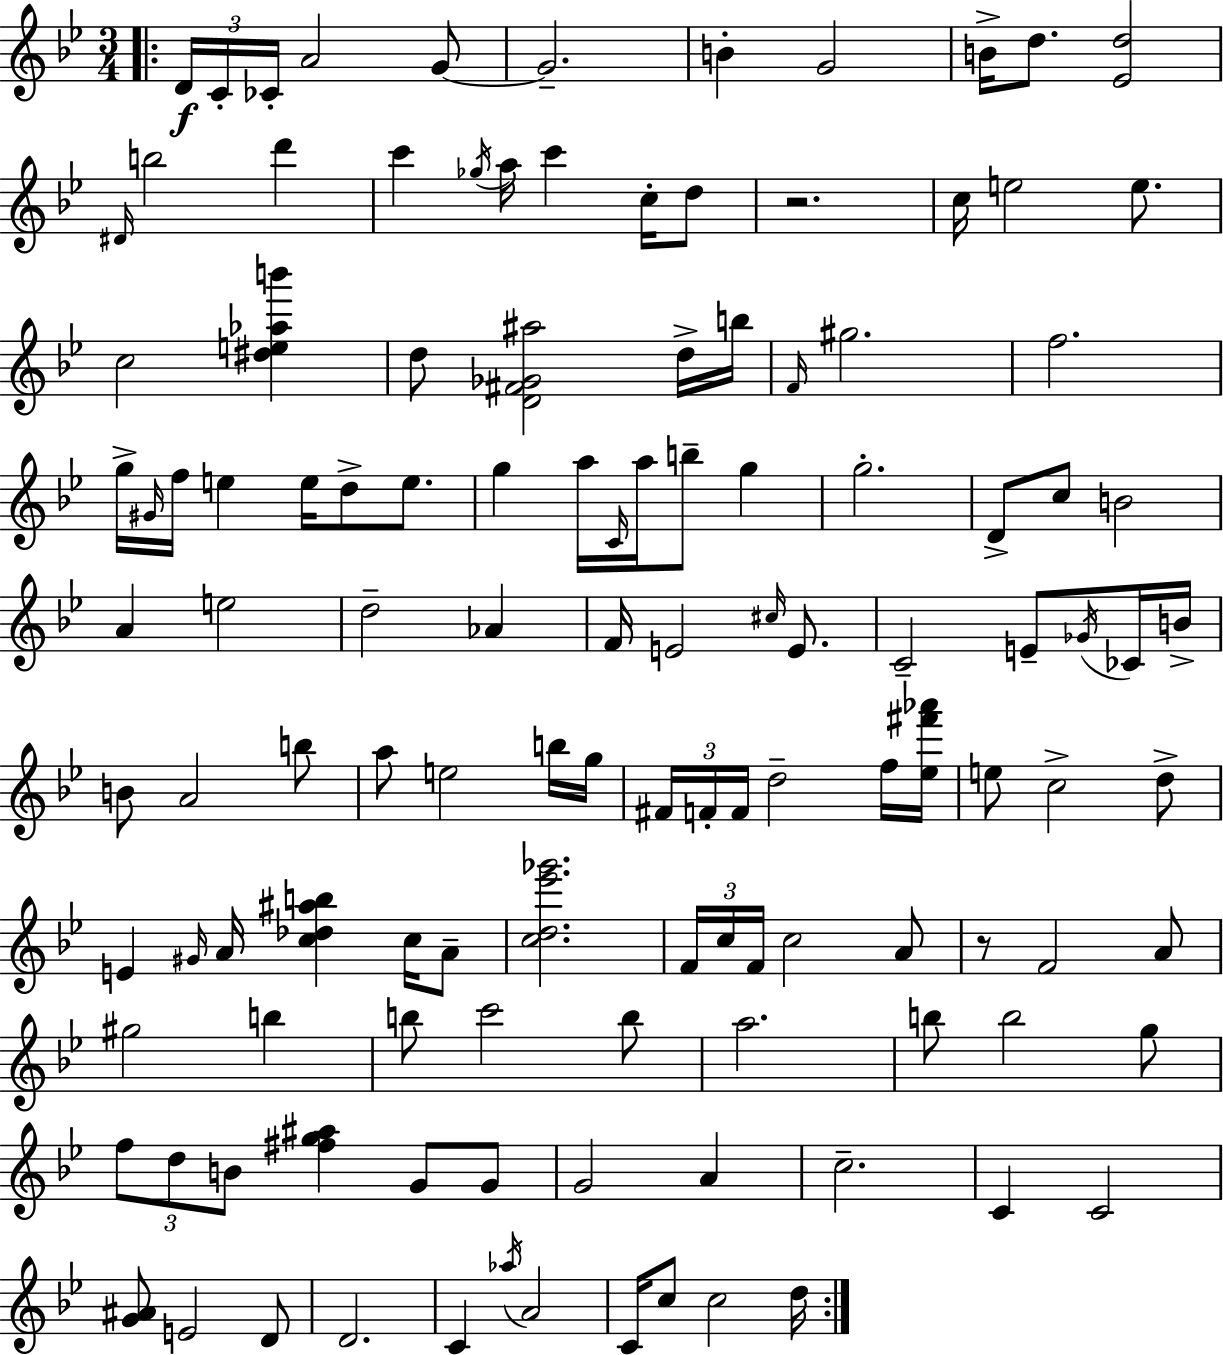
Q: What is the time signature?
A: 3/4